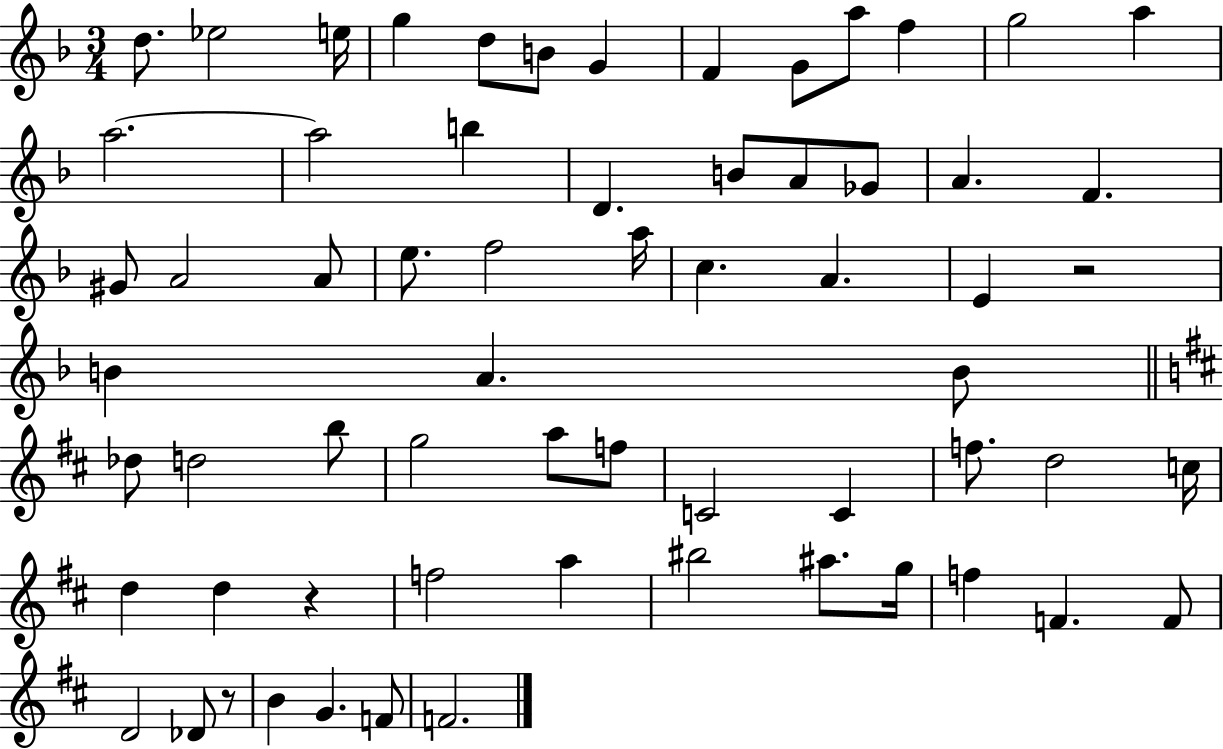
{
  \clef treble
  \numericTimeSignature
  \time 3/4
  \key f \major
  d''8. ees''2 e''16 | g''4 d''8 b'8 g'4 | f'4 g'8 a''8 f''4 | g''2 a''4 | \break a''2.~ | a''2 b''4 | d'4. b'8 a'8 ges'8 | a'4. f'4. | \break gis'8 a'2 a'8 | e''8. f''2 a''16 | c''4. a'4. | e'4 r2 | \break b'4 a'4. b'8 | \bar "||" \break \key b \minor des''8 d''2 b''8 | g''2 a''8 f''8 | c'2 c'4 | f''8. d''2 c''16 | \break d''4 d''4 r4 | f''2 a''4 | bis''2 ais''8. g''16 | f''4 f'4. f'8 | \break d'2 des'8 r8 | b'4 g'4. f'8 | f'2. | \bar "|."
}